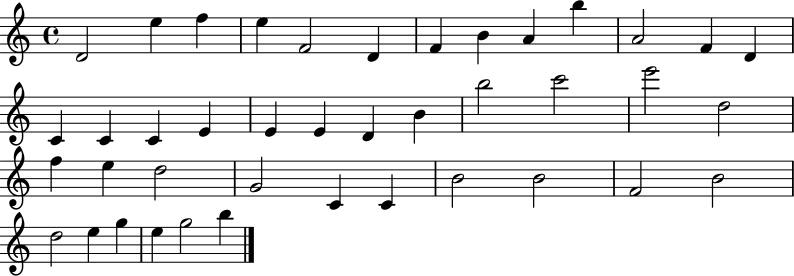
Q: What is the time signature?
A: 4/4